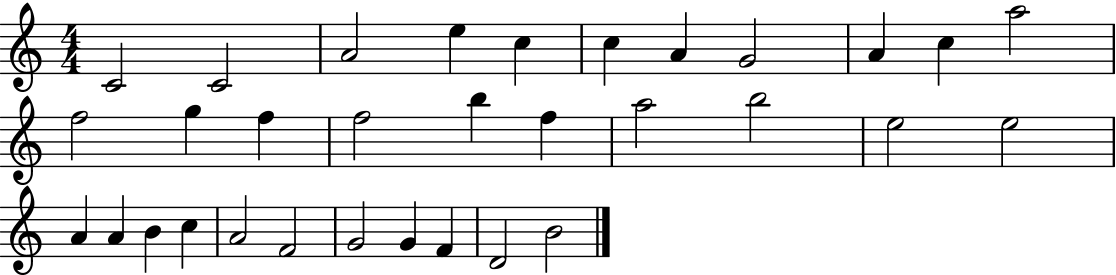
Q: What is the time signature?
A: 4/4